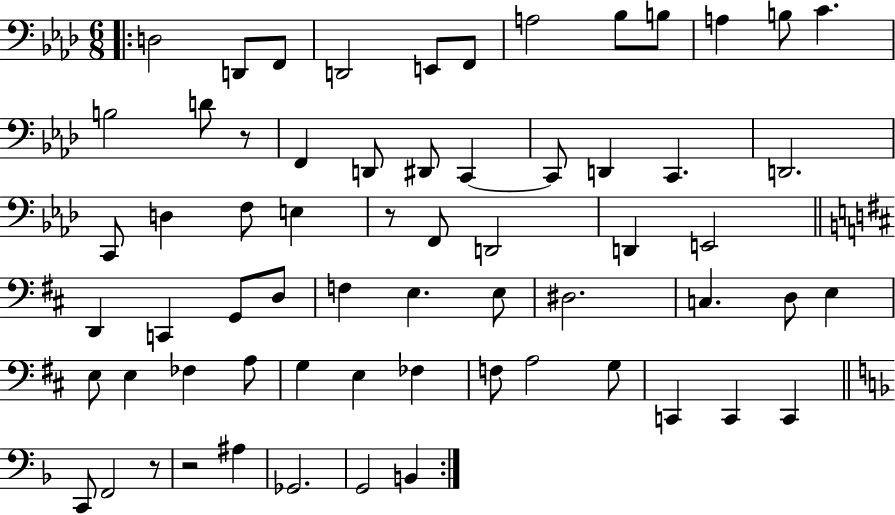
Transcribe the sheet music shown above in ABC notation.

X:1
T:
M:6/8
L:1/8
K:Ab clef=bass
|: =D,4 =D,, F,, | =D,,4 =E,, F,, | =A,4 B, =B, | =A,2 =B, C3 |
=B,4 =D z | F,,2 =D,, ^D,, C,,2- | C,, =D,,2 C,,3 | =D,,6 |
C,, =D,2 F, =E,2 | z F,, =D,,4 | =D,,2 =E,,4 ||
K:Bm clef=bass
D,,2 =C,,2 G,, D, | =F,2 E,3 E, | ^D,6 | =C,3 D, E,2 |
E, E,2 _F,2 A, | G,2 E,2 _F,2 | =F, A,4 G, | =C,,2 =C,,2 =C,,2 ||
K:F clef=bass
C,, F,,4 z | z4 ^A,2 | _G,,6 | G,,4 =B,,2 :|